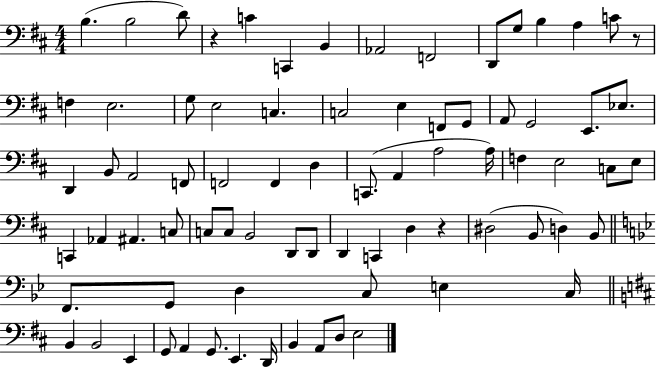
{
  \clef bass
  \numericTimeSignature
  \time 4/4
  \key d \major
  b4.( b2 d'8) | r4 c'4 c,4 b,4 | aes,2 f,2 | d,8 g8 b4 a4 c'8 r8 | \break f4 e2. | g8 e2 c4. | c2 e4 f,8 g,8 | a,8 g,2 e,8. ees8. | \break d,4 b,8 a,2 f,8 | f,2 f,4 d4 | c,8.( a,4 a2 a16) | f4 e2 c8 e8 | \break c,4 aes,4 ais,4. c8 | c8 c8 b,2 d,8 d,8 | d,4 c,4 d4 r4 | dis2( b,8 d4) b,8 | \break \bar "||" \break \key bes \major f,8. g,8 d4 c8 e4 c16 | \bar "||" \break \key b \minor b,4 b,2 e,4 | g,8 a,4 g,8. e,4. d,16 | b,4 a,8 d8 e2 | \bar "|."
}